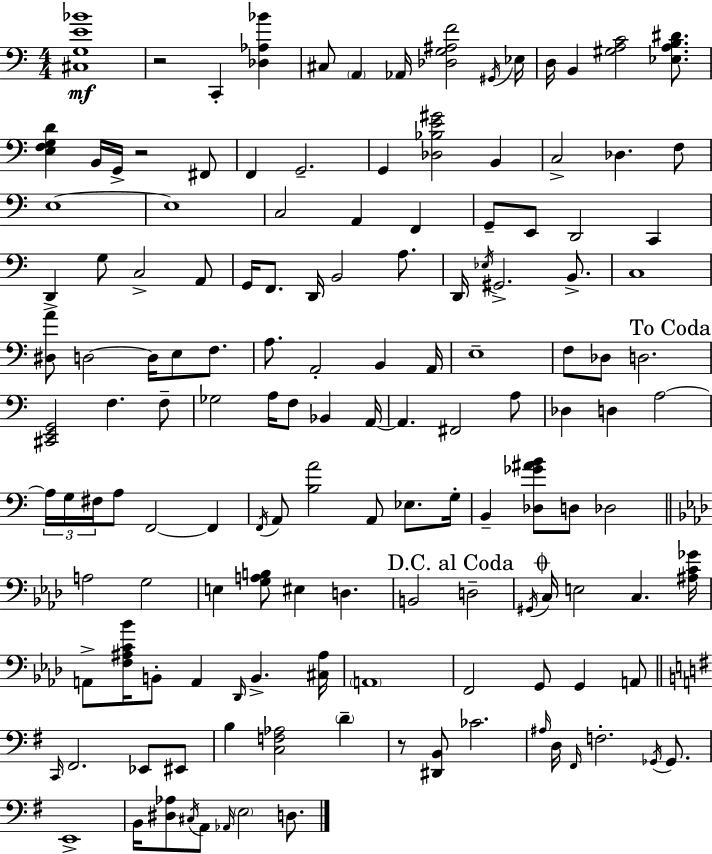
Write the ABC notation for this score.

X:1
T:
M:4/4
L:1/8
K:Am clef=bass
!mf![^C,G,E_B]8 | z4 .C,,2 [_D,_A,_B]2 | ^C, A,,2 _A,,/2 [_D,G,^A,F]4 {/^G,,/2} _E,/2 | D,/2 B,,2 [^G,A,C]4 [_E,A,B,^D]3/2 |
[E,F,G,D]2 B,,/2 !accent!G,,/2 z4 ^F,, | F,,2 !tenuto!G,,6 | G,,2 [_D,_B,E^G]4 =B,,2 | !accent!C,4 _D,3 F, |
E,8- | E,8 | C,4 A,,2 F,,2 | !tenuto!G,, E,, D,,4 C,,2 |
!accent!D,,2 G, !accent!C,4 A,, | G,,/2 F,,3/2 D,,/2 B,,4 A,3/2 | D,,/2 {/_E,/2} !accent!^G,,6 !accent!B,,3/2 | C,8 |
[^D,A] =D,4- =D,/2 E, F,3/2 | A,3/2 .A,,4 B,,2 A,,/2 | !tenuto!E,8 | F, _D, =D,6 "^To Coda"|
[^C,,E,,G,,]4 F,3 !tenuto!F, | _G,4 A,/2 F, _B,,2 A,,/2- | A,,3 ^F,,4 A, | _D,2 =D,2 A,4- |
(3A,/2 G,/2 ^F,/2 A, =F,,4- =F,,2 | {/F,,/2} A,, [B,A]4 A,, _E,3/2 .G,/2 | !tenuto!B,,2 [_D,_G^AB] =D, _D,4 ||
K:Ab clef=bass
=A,4 G,4 | =E,2 [G,=A,=B,] ^E,2 =D,3 | =B,,4 !tenuto!=D,4 "^D.C. al Coda"| {/^G,,/2} !coda!C,/2 =E,4 C,3 [^A,C_G]/2 |
!accent!=A,, [F,^A,CB]/2 .=B,, =A,,2 {D,,/2} !accent!=B,,3 [^C,^A,]/2 | =A,,8 | F,,4 G,, G,,2 =A,, ||
K:G clef=bass
{C,,/2} F,,6 _E,, ^E,, | B,2 [C,=F,_A,]4 !tenuto!D2 | z [^D,,B,,] _C6 | {^A,/2} D,/2 {F,,/2} .=F,6 {/_G,,/2} _G,,3/2 |
!accent!E,,8 | B,,/2 [^D,_A,] {/^C,/2} =A,, {_A,,/2} E,4 =D,3/2 |]